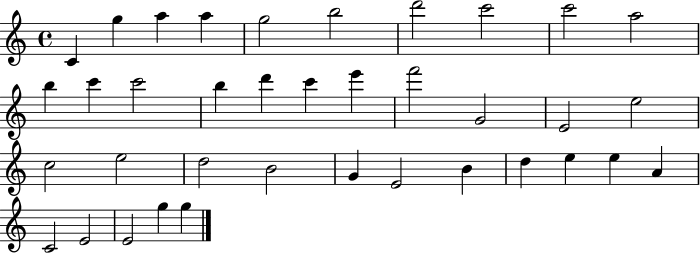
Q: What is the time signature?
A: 4/4